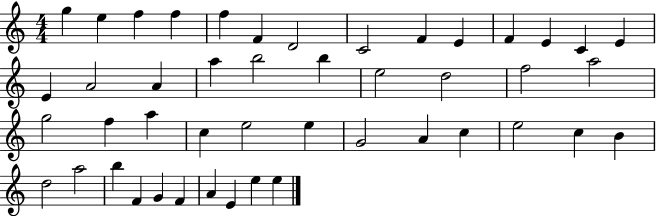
G5/q E5/q F5/q F5/q F5/q F4/q D4/h C4/h F4/q E4/q F4/q E4/q C4/q E4/q E4/q A4/h A4/q A5/q B5/h B5/q E5/h D5/h F5/h A5/h G5/h F5/q A5/q C5/q E5/h E5/q G4/h A4/q C5/q E5/h C5/q B4/q D5/h A5/h B5/q F4/q G4/q F4/q A4/q E4/q E5/q E5/q